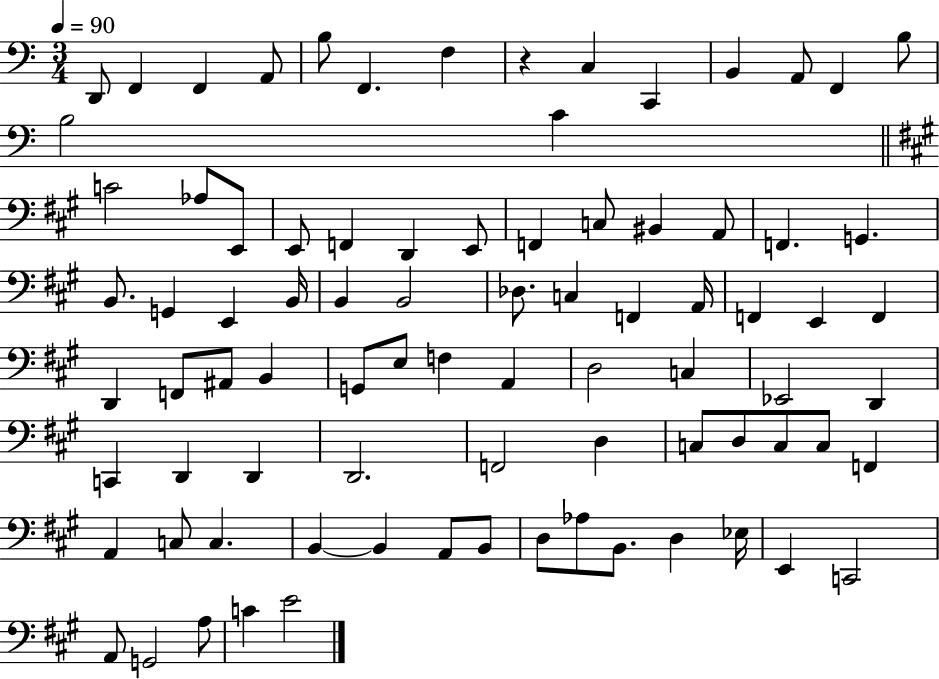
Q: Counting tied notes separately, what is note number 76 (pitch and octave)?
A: Eb3